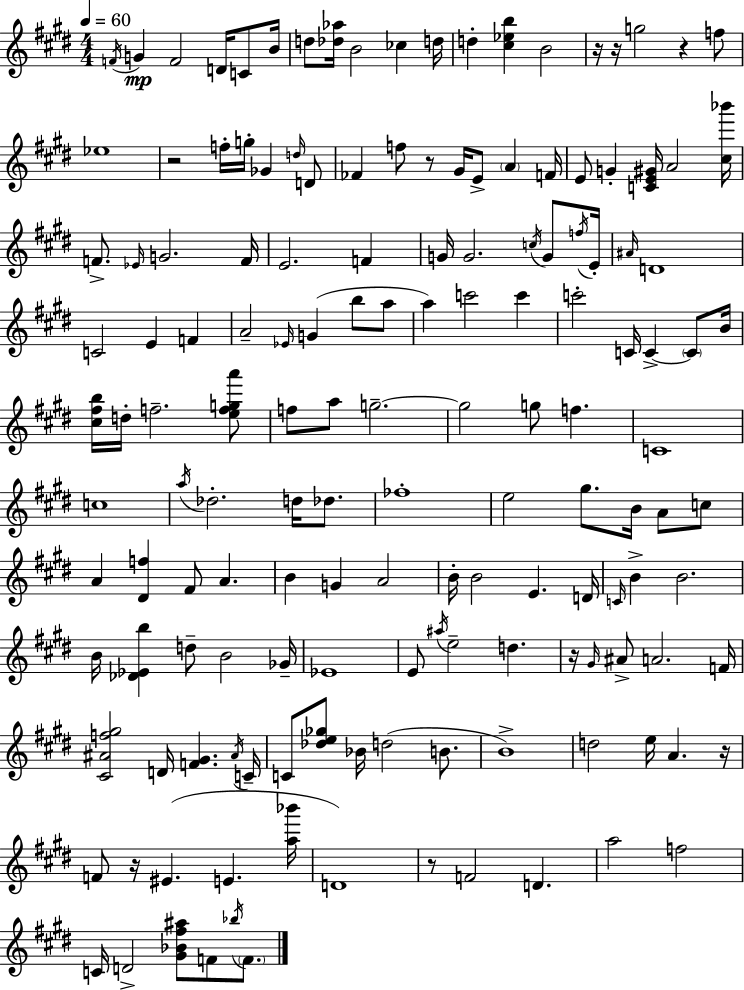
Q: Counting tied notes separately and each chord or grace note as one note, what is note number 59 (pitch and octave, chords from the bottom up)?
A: C6